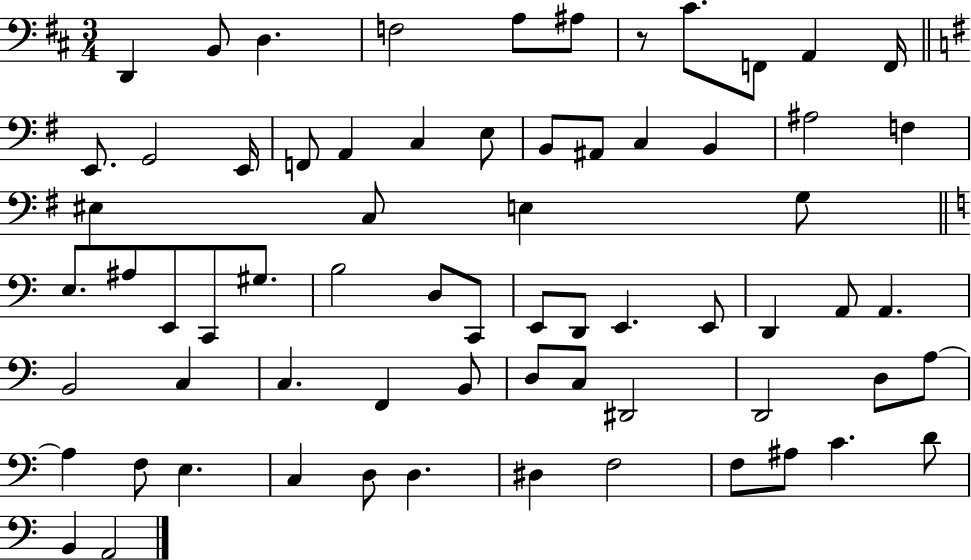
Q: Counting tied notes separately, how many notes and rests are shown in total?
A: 68